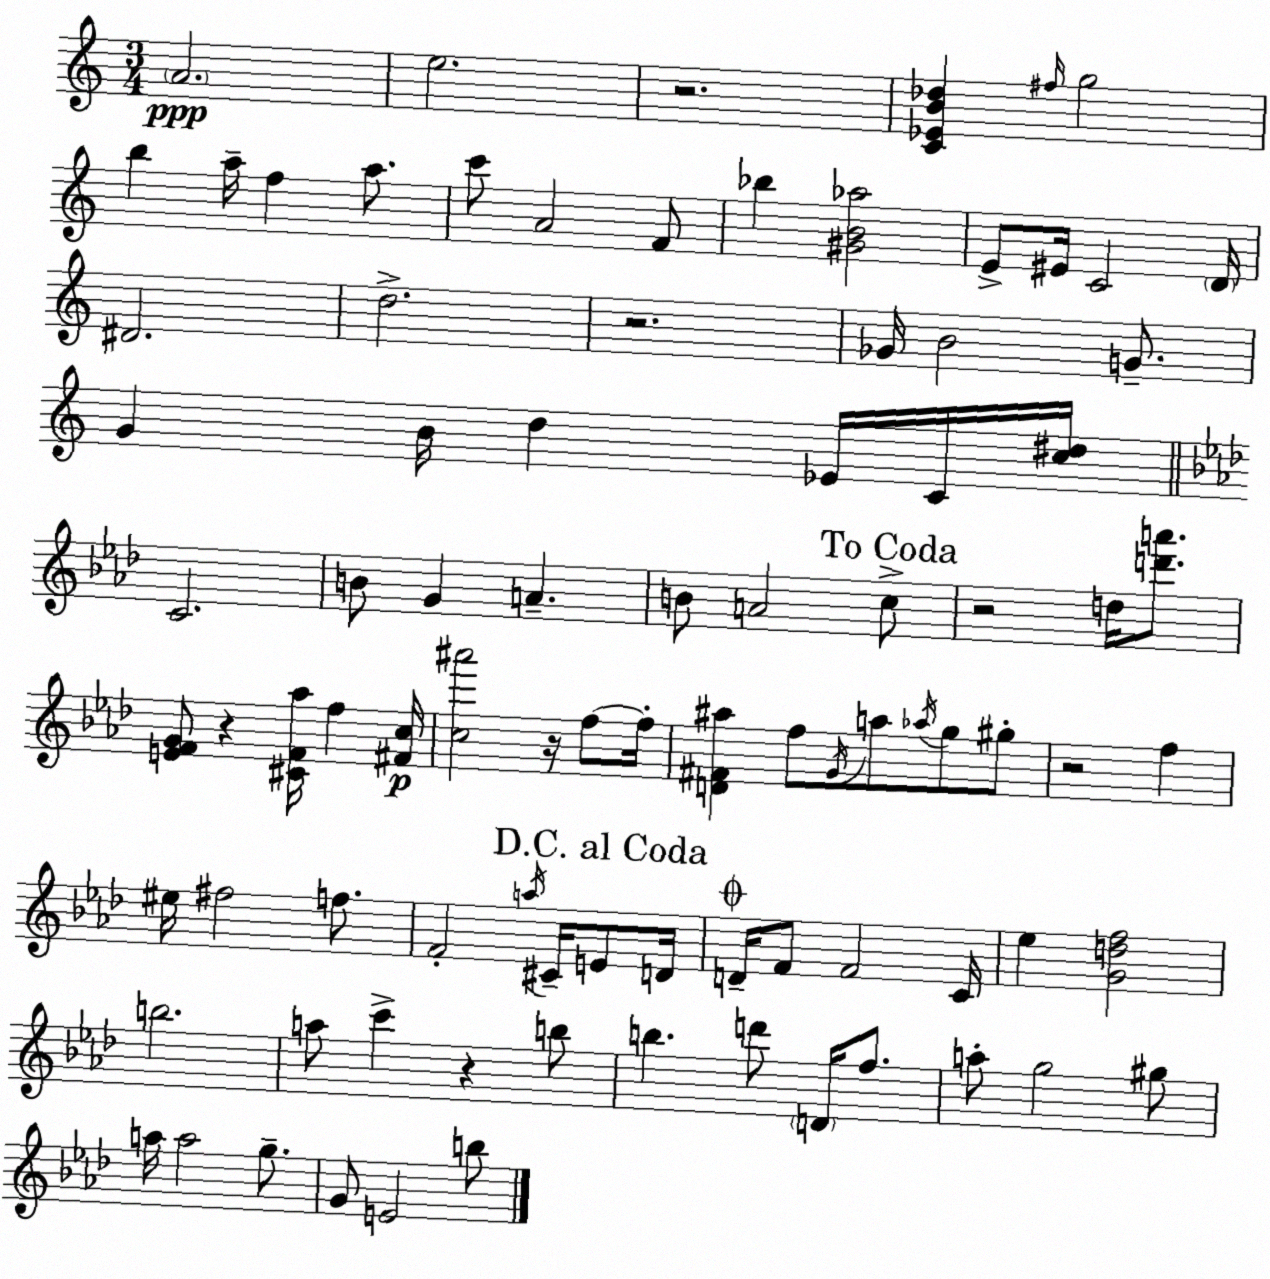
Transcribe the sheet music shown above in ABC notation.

X:1
T:
M:3/4
L:1/8
K:Am
!ppp!A6 | e6 | z6 | [C_EB_d]2 {^f/2} g4 |
b2 !tenuto!a/2 f2 a3/2 | c' A4 F | _b2 [^G=B_a]4 | !accent!E ^E/2 C4 D/2 |
^D6 | !accent!d6 | z6 | _G/2 B4 !tenuto!=G3/2 |
G2 B/2 d2 _E/2 C/2 [c^d]/2 ||
K:Ab
C6 | =B G2 !tenuto!=A3 | =B =A4 !accent!c "^To Coda"| z4 =d/2 [=d'=a']3/2 |
[=EFG] z2 [^CFa]/2 f2 !p![^F=c]/2 | [c^a']4 z/2 f- .f/2 | [=D^F^a]2 =f {/G/2} =a {/_a/2} g .^g | z4 f2 |
^e/2 ^f4 =f3/2 | .F4 {/=a/2} !tenuto!^C/2 =E =D/2 "^D.C. al Coda"| !coda!!tenuto!=D/2 F F4 C/2 | e2 [G=df]4 |
=b6 | =a !accent!c'2 z2 =b | =b3 =d' =D/2 f3/2 | .=a g4 ^g |
=a/2 =a4 !tenuto!g3/2 | G =E4 =b |]